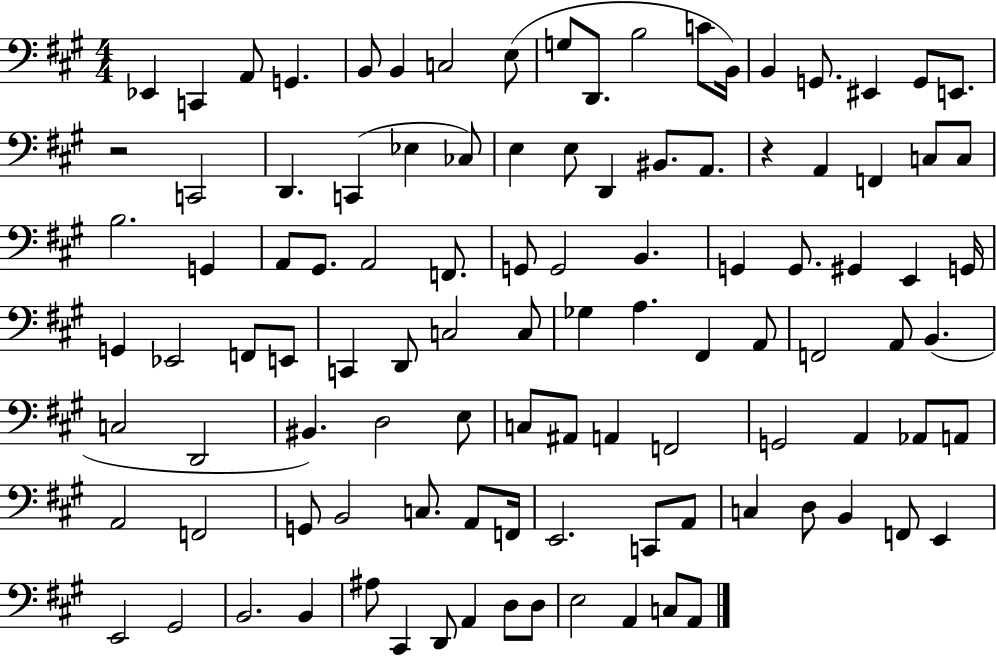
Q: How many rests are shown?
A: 2